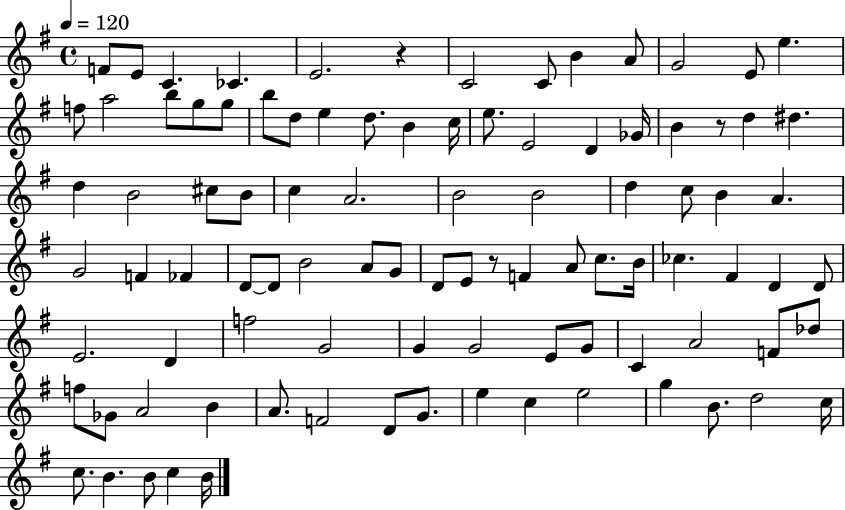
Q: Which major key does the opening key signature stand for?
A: G major